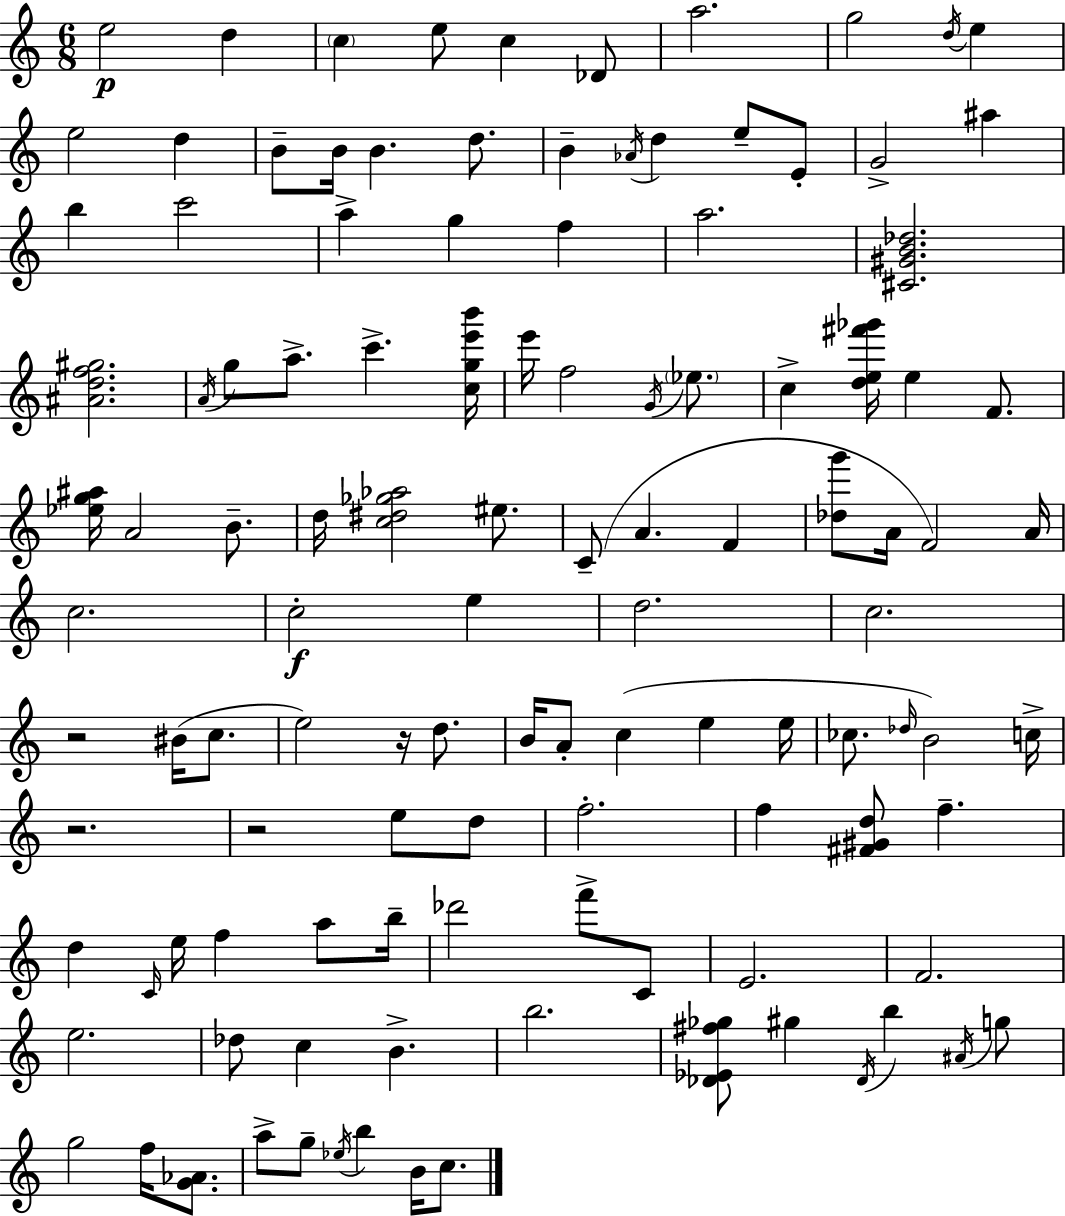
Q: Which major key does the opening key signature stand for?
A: C major